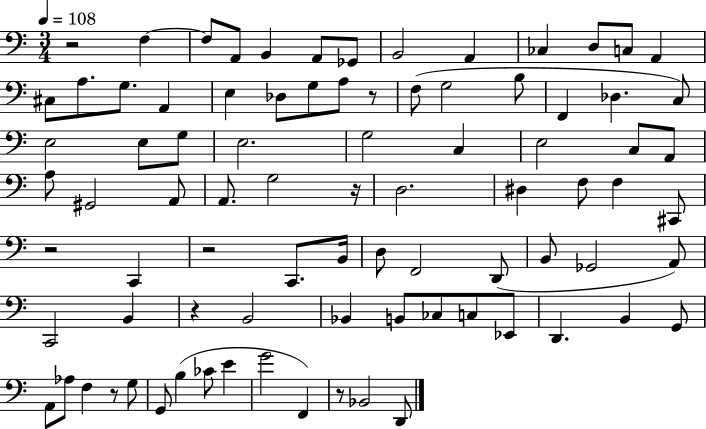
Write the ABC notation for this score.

X:1
T:
M:3/4
L:1/8
Q:1/4=108
K:C clef=bass
z4 F,2- | F, A,, B,,2 A,, _G,, | B,,4 A,,2 | _C,2 D, =C, A,,2 |
^C, A,3/2 G,3/2 A,,2 | E,2 _D, G, A, z | (F, G,4 B, | F,,2 _D,3 C,) |
E,4 E, G, | E,6 | G,4 C,2 | E,4 C, A,, |
A, ^G,,4 A,, | A,,3/2 G,4 z/2 | D,6 | ^D,2 F, F,2 ^C,, |
z4 C,,2 | z4 C,,3/2 B,,/2 | D, F,,4 (D,, | B,, _G,,4 A,,) |
C,,4 B,,2 | z2 B,,4 | _B,,2 =B,, _C, =C, _E,, | D,,3 B,,2 G,, |
A,, _A, F,2 z G, | G,, (B,2 _C E2 | G4 F,,2) | z _B,,4 D,, |]